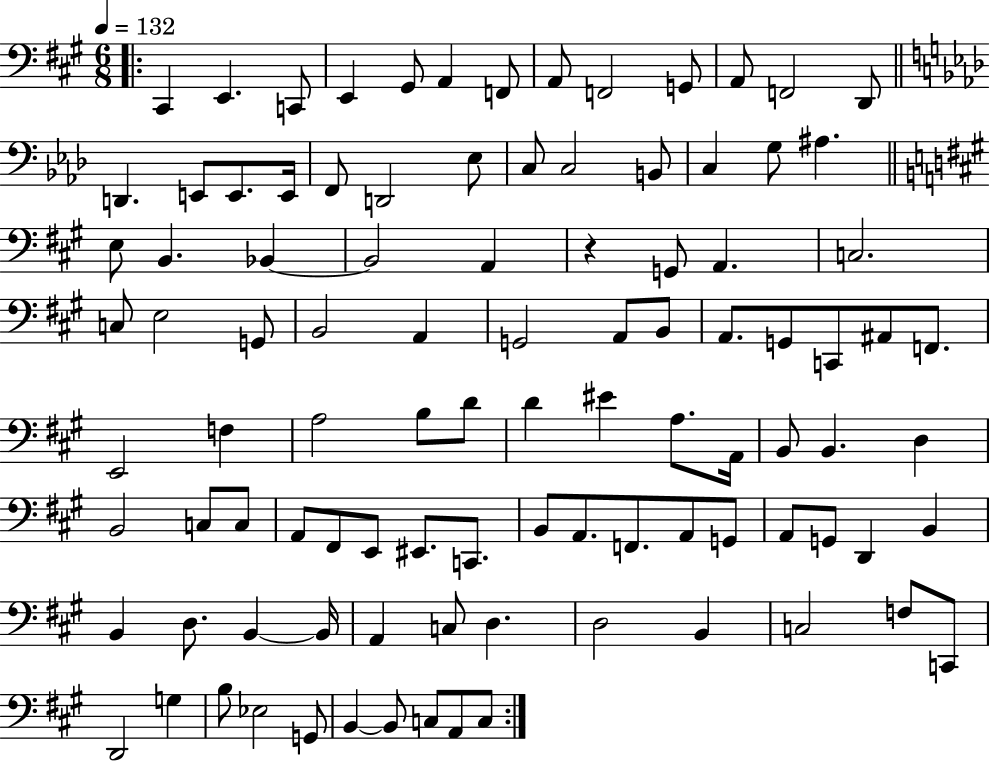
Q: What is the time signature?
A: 6/8